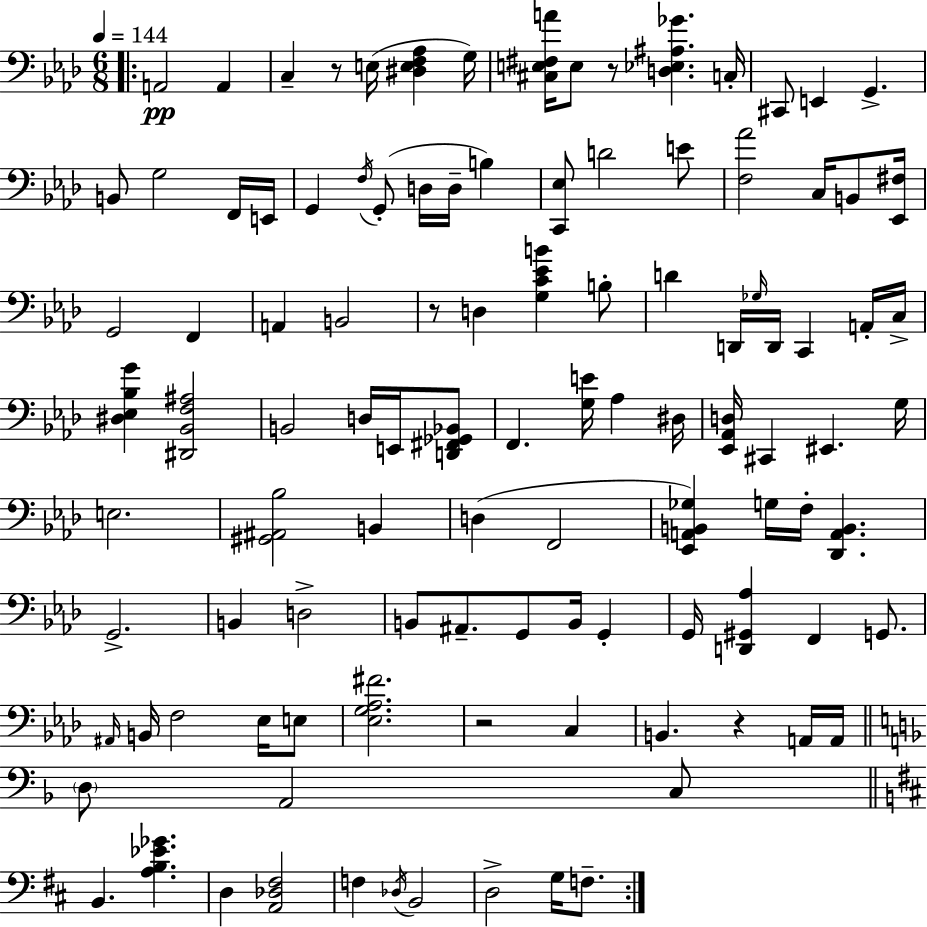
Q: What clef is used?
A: bass